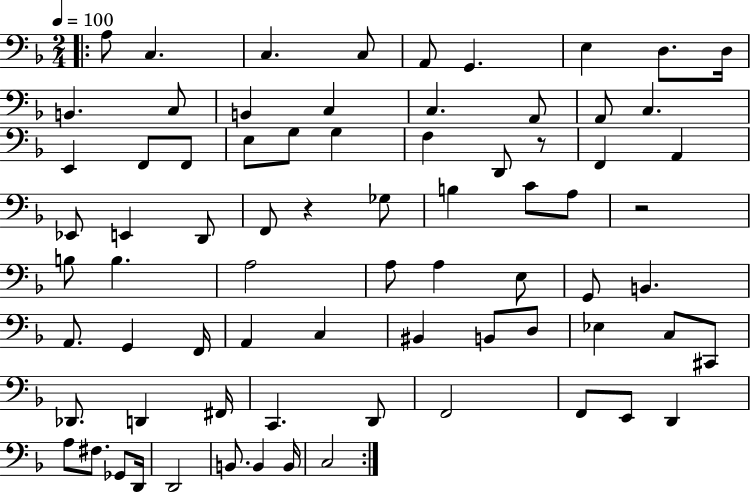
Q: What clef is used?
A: bass